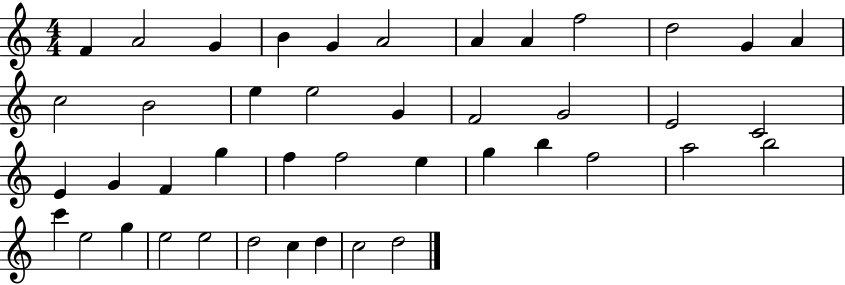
F4/q A4/h G4/q B4/q G4/q A4/h A4/q A4/q F5/h D5/h G4/q A4/q C5/h B4/h E5/q E5/h G4/q F4/h G4/h E4/h C4/h E4/q G4/q F4/q G5/q F5/q F5/h E5/q G5/q B5/q F5/h A5/h B5/h C6/q E5/h G5/q E5/h E5/h D5/h C5/q D5/q C5/h D5/h